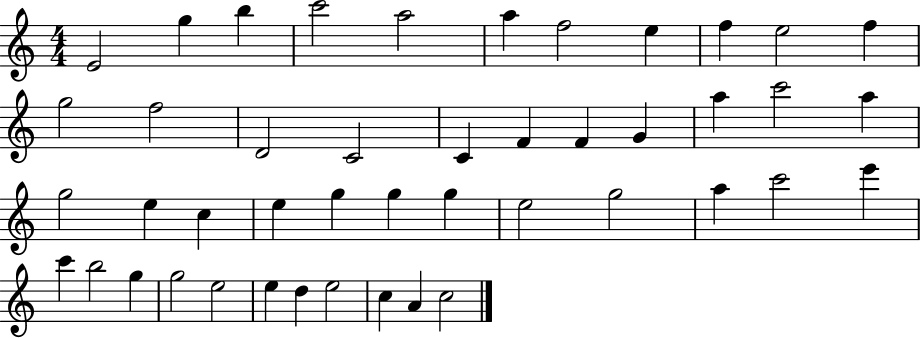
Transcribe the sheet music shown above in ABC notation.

X:1
T:
M:4/4
L:1/8
K:C
E4 g2 b2 | c'4 a4 | a2 f4 e2 | f2 e4 f2 |
g4 f4 | D4 C4 | C2 F2 F2 G2 | a2 c'4 a2 |
g4 e2 c2 | e2 g2 g2 g2 | e4 g4 | a2 c'4 e'2 |
c'2 b4 g2 | g4 e4 | e2 d2 e4 | c2 A2 c4 |]